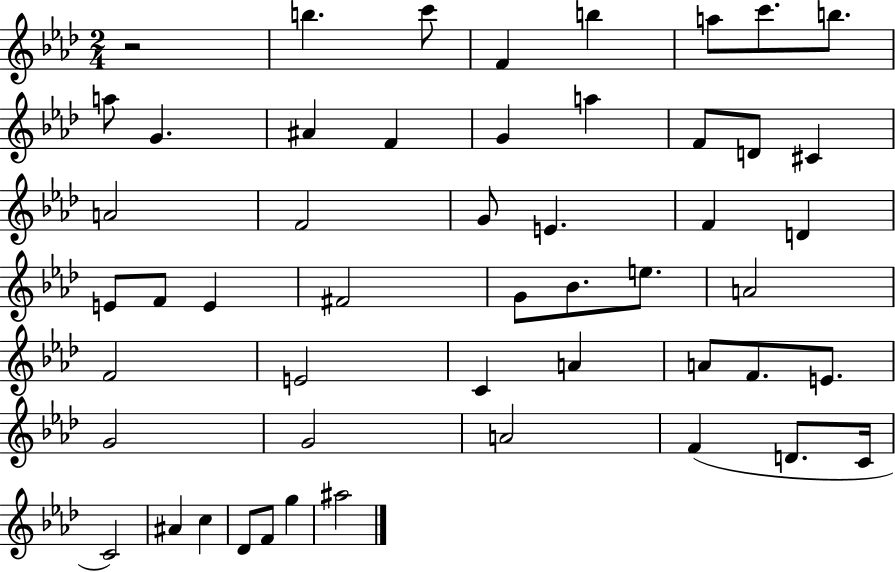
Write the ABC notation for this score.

X:1
T:
M:2/4
L:1/8
K:Ab
z4 | =b3 c' | F2 =b2 | =a c'3/2 =b3/2 |
=a G3 | ^A2 F2 | G2 =a2 | F =D ^C2 |
=A4 | F4 | G =E3 | F2 =D2 |
=E F =E2 | ^F4 | G B3/2 =e3/2 | =A4 |
F4 | =E4 | C2 =A2 | =A F3/2 =E3/2 |
G4 | G4 | =A4 | (F2 =D3/2 C/2 |
C4) | ^A2 c2 | D F g2 | ^a4 |]